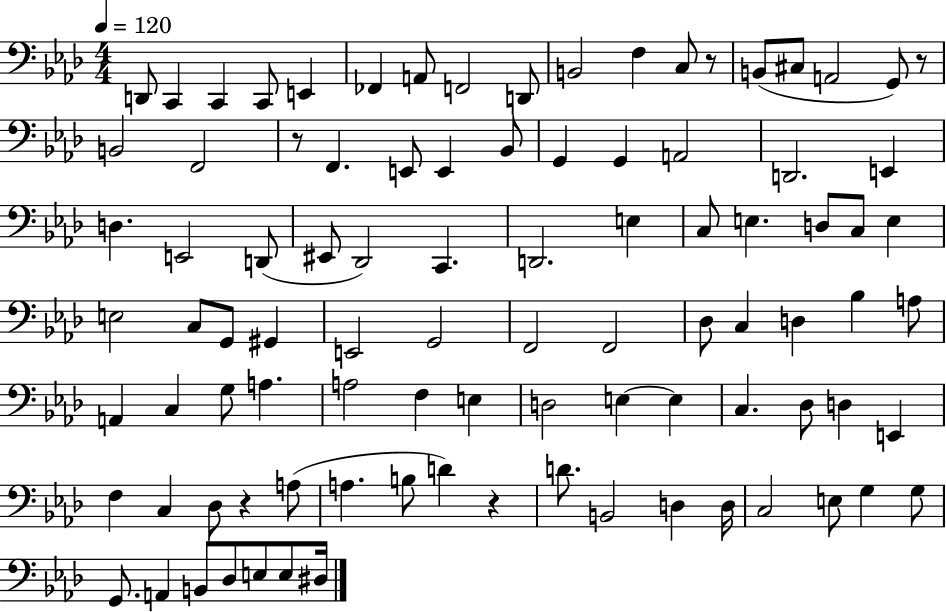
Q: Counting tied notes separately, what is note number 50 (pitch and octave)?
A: C3